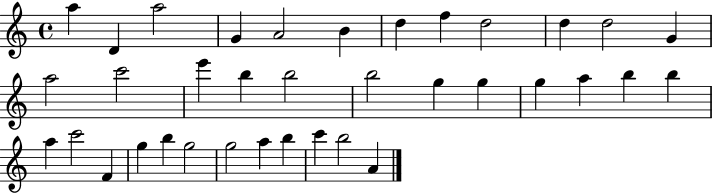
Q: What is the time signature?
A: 4/4